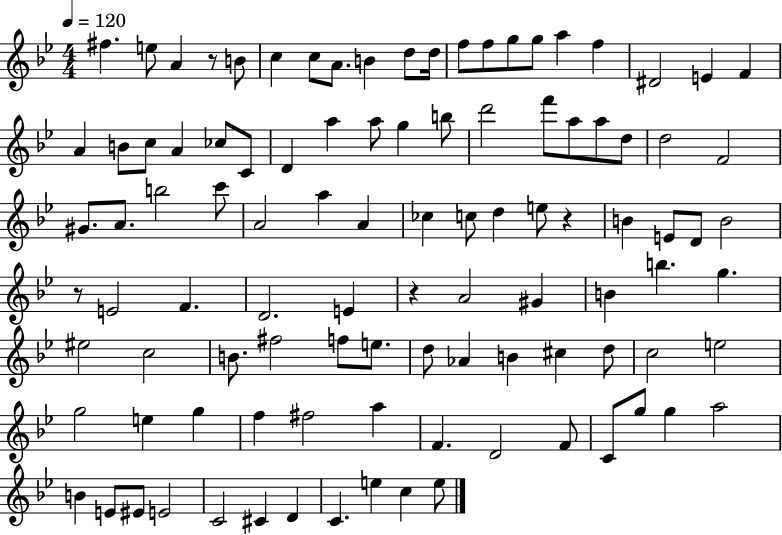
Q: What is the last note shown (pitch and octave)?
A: E5